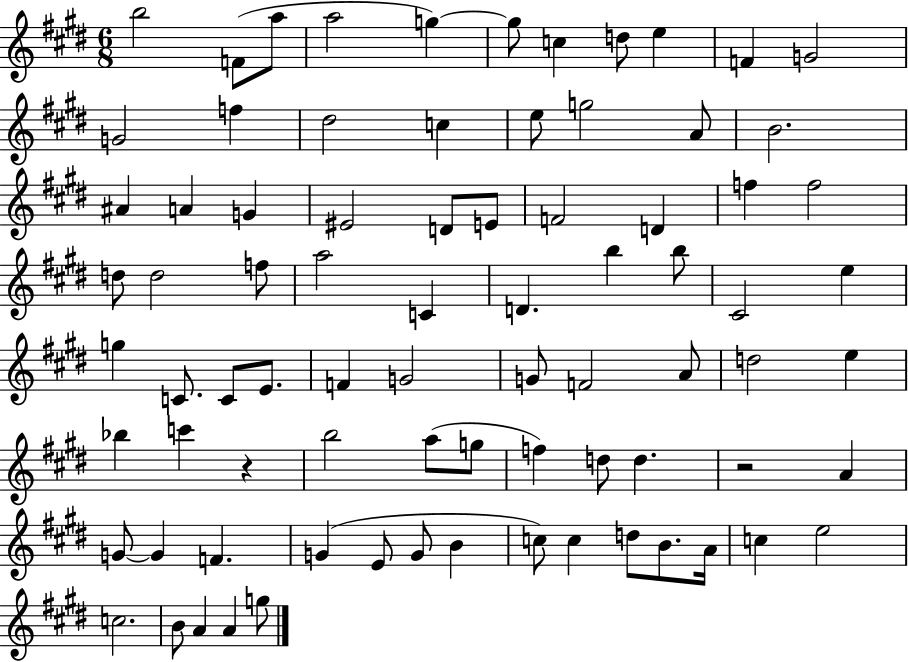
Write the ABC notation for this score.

X:1
T:
M:6/8
L:1/8
K:E
b4 (=F a | a4 =g2-) | =g =c2 =d e2 | =F2 =G4 |
=G4 =f2 | d4 =c2 | e =g4 A | B6 |
^A2 =A2 =G2 | ^E4 =D =E | =F4 =D2 | =f2 =f4 |
=d =d4 =f | a4 =C2 | =D3 b2 b | C4 e2 |
=g2 =C3/2 =C E3/2 | =F2 =G4 | =G =F4 A | =d4 e2 |
_b2 =c'2 z2 | b4 (a =g | =f2) =d =d3 | z4 A2 |
=G- =G2 =F3 | (=G2 E =G B2 | =c) =c2 =d B3/2 A/2 | =c2 e4 |
=c6 | B A2 A2 =g |]